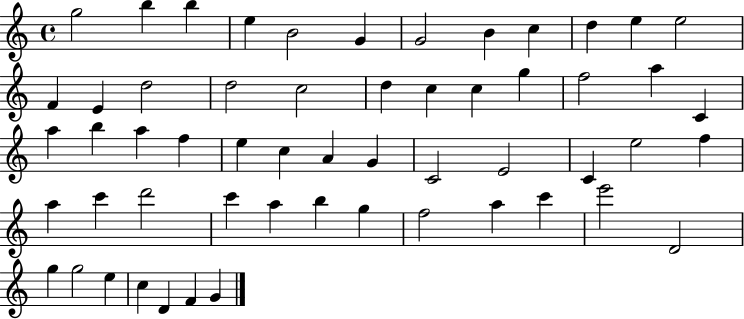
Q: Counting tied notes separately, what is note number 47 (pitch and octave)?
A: C6